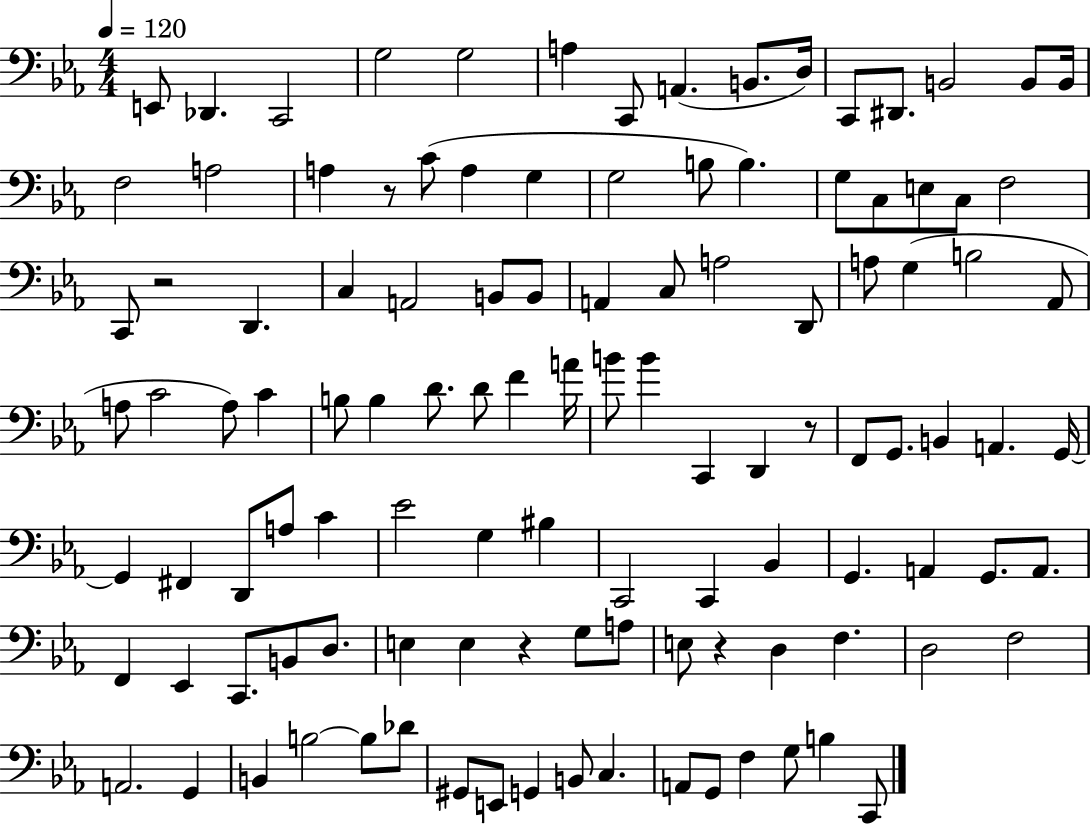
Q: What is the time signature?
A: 4/4